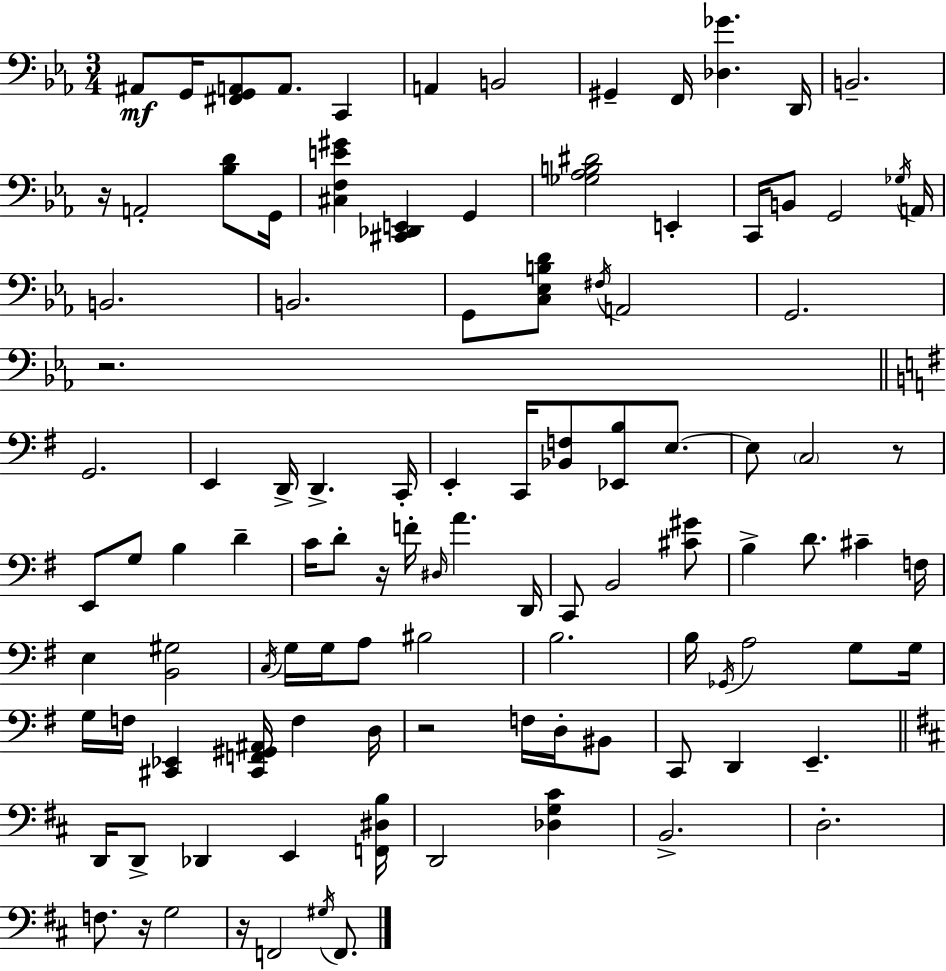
A#2/e G2/s [F#2,G2,A2]/e A2/e. C2/q A2/q B2/h G#2/q F2/s [Db3,Gb4]/q. D2/s B2/h. R/s A2/h [Bb3,D4]/e G2/s [C#3,F3,E4,G#4]/q [C#2,Db2,E2]/q G2/q [Gb3,Ab3,B3,D#4]/h E2/q C2/s B2/e G2/h {Gb3/s} A2/s B2/h. B2/h. G2/e [C3,Eb3,B3,D4]/e {F#3/s} A2/h G2/h. R/h. G2/h. E2/q D2/s D2/q. C2/s E2/q C2/s [Bb2,F3]/e [Eb2,B3]/e E3/e. E3/e C3/h R/e E2/e G3/e B3/q D4/q C4/s D4/e R/s F4/s {D#3/s} A4/q. D2/s C2/e B2/h [C#4,G#4]/e B3/q D4/e. C#4/q F3/s E3/q [B2,G#3]/h {C3/s} G3/s G3/s A3/e B#3/h B3/h. B3/s {Gb2/s} A3/h G3/e G3/s G3/s F3/s [C#2,Eb2]/q [C#2,F2,G#2,A#2]/s F3/q D3/s R/h F3/s D3/s B#2/e C2/e D2/q E2/q. D2/s D2/e Db2/q E2/q [F2,D#3,B3]/s D2/h [Db3,G3,C#4]/q B2/h. D3/h. F3/e. R/s G3/h R/s F2/h {G#3/s} F2/e.